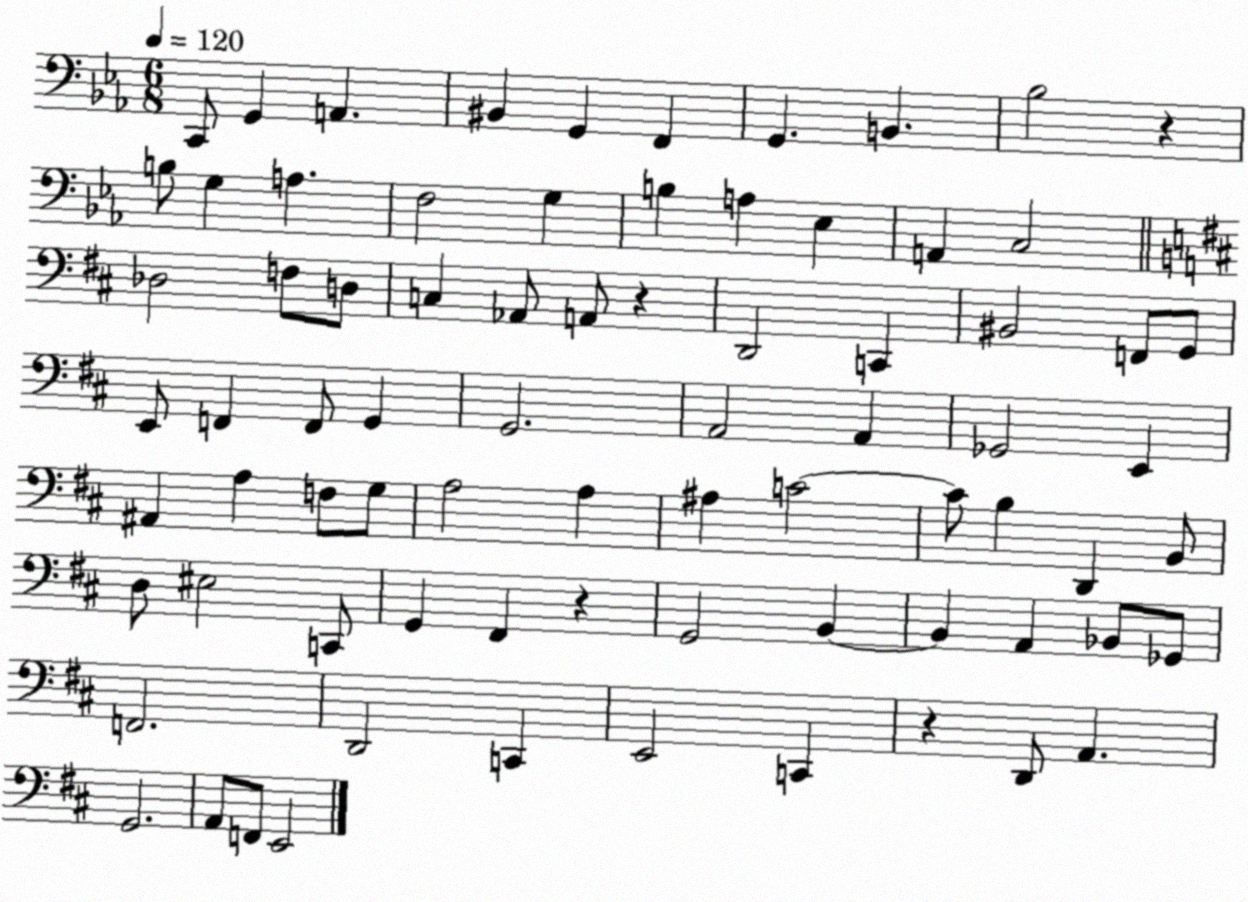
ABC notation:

X:1
T:
M:6/8
L:1/8
Q:1/4=120
K:Eb clef=bass
C,, G,,2 =A,,3 | ^B,,2 G,,2 F,,2 | G,,3 =B,,3 | B,4 z2 |
=B, G,2 =A,3 | F,4 G,2 | =B,2 =A,2 E,2 | =A,,2 C,4 ||
K:D clef=bass
_D,4 =F, =D, | =C,2 _A,, =A,, z2 | D,,4 =C,,2 | ^B,,4 =F,, G,, |
E,, =F,,2 =F,, G,,2 | G,,6 | A,,4 A,,2 | _G,,4 E,,2 |
^A,,2 =A,2 =F, G, | A,4 A,2 | ^A,2 =C4- | =C B,2 D,,2 B,, |
D, ^E,4 =C,, | G,,2 F,,2 z2 | G,,4 B,,2- | B,,2 A,,2 _B,, _G,, |
=F,,6 | D,,4 =C,,2 | E,,4 =C,,2 | z2 D,, A,,3 |
G,,6 | A,, =F,, E,,4 |]